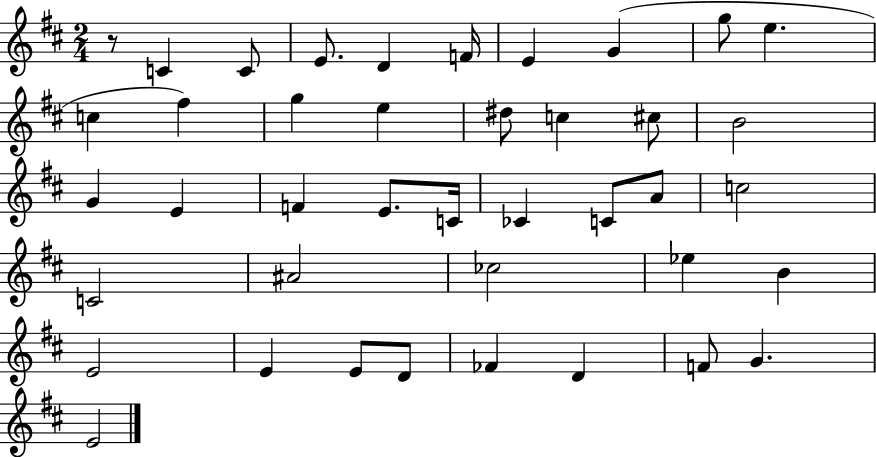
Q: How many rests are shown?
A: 1